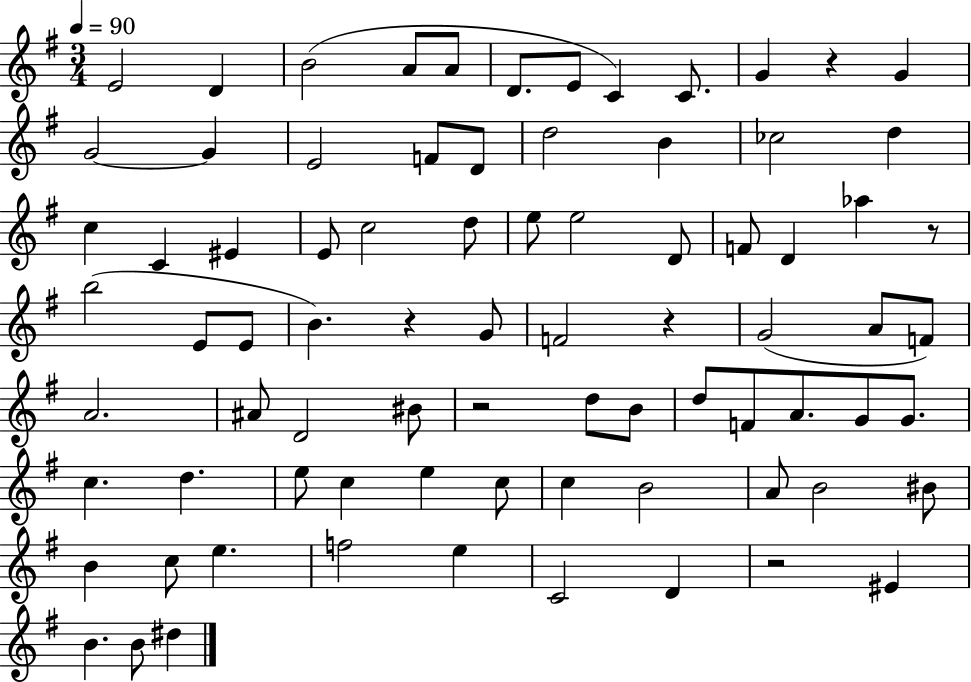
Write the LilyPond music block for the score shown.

{
  \clef treble
  \numericTimeSignature
  \time 3/4
  \key g \major
  \tempo 4 = 90
  e'2 d'4 | b'2( a'8 a'8 | d'8. e'8 c'4) c'8. | g'4 r4 g'4 | \break g'2~ g'4 | e'2 f'8 d'8 | d''2 b'4 | ces''2 d''4 | \break c''4 c'4 eis'4 | e'8 c''2 d''8 | e''8 e''2 d'8 | f'8 d'4 aes''4 r8 | \break b''2( e'8 e'8 | b'4.) r4 g'8 | f'2 r4 | g'2( a'8 f'8) | \break a'2. | ais'8 d'2 bis'8 | r2 d''8 b'8 | d''8 f'8 a'8. g'8 g'8. | \break c''4. d''4. | e''8 c''4 e''4 c''8 | c''4 b'2 | a'8 b'2 bis'8 | \break b'4 c''8 e''4. | f''2 e''4 | c'2 d'4 | r2 eis'4 | \break b'4. b'8 dis''4 | \bar "|."
}